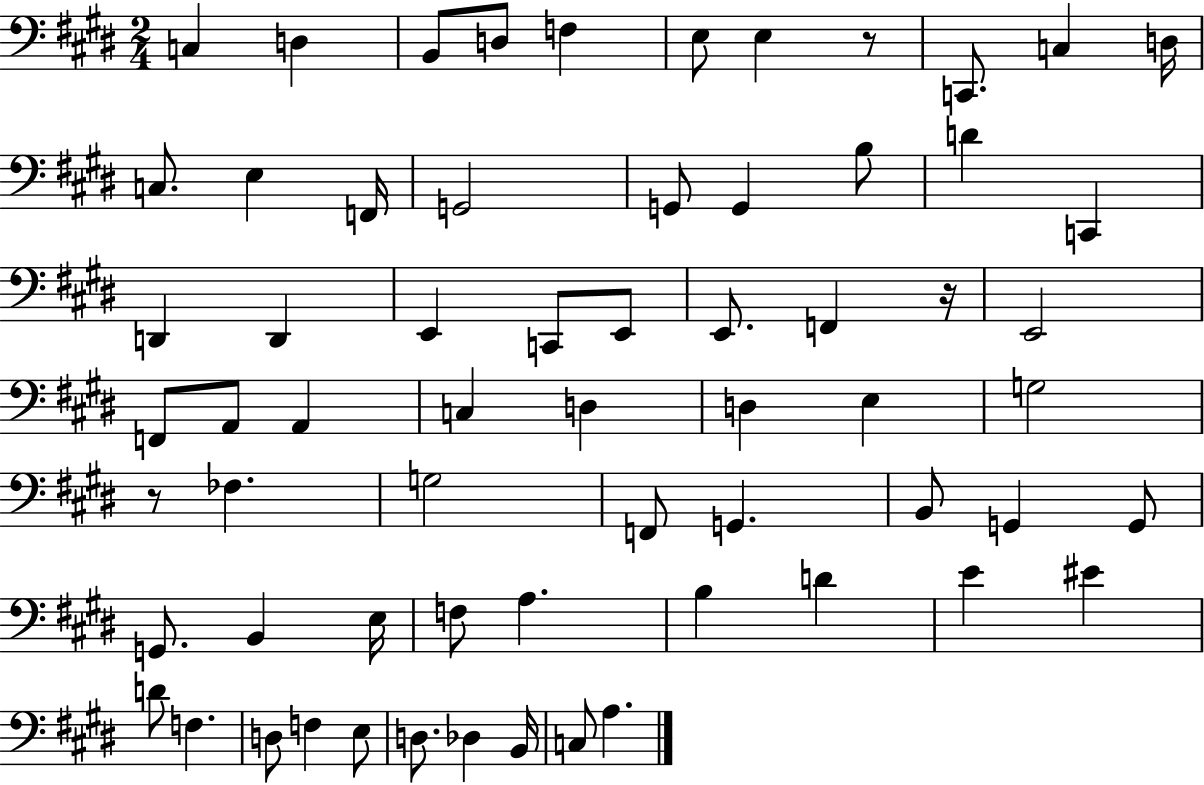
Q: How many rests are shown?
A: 3